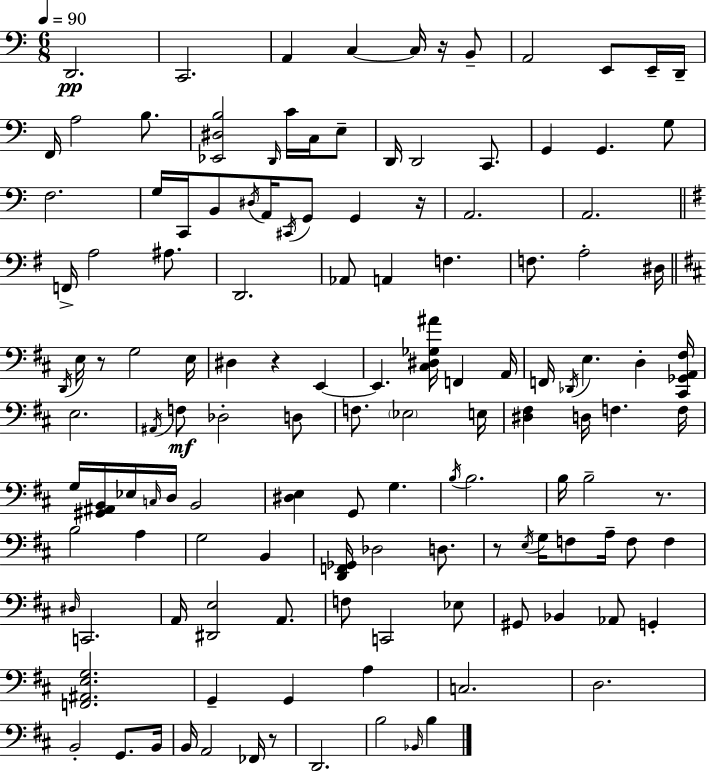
X:1
T:
M:6/8
L:1/8
Q:1/4=90
K:C clef=bass
!pp!D,,6 | C,,6 | A,,2 C,2- C,/2 z/2 !tenuto!B,, | A,,4 E,, !tenuto!E,,/2 !tenuto!D,,/2 |
F,,/2 A,4 B,3/2 | [_E,,^D,B,]4 {=D,,/2} C/2 C,/2 !tenuto!=E, | D,,/2 D,,4 C,,3/2 | G,,2 G,,3 G, |
F,6 | G,/2 C,,/2 B,, {/^D,/2} A,,/2 {/^C,,/2} G,, G,,2 z/2 | A,,6 | A,,6 ||
K:Em clef=bass
!accent!=F,,/2 A,4 ^A,3/2 | D,,6 | _A,, =A,,2 =F,3 | =F,3/2 .A,4 ^D,/2 ||
K:D clef=bass
{/D,,/2} E,/2 z G,4 E,/2 | ^D,2 z2 E,,2- | E,,3 [C,^D,_G,^A]/2 =F,,2 =A,,/2 | =F,,/2 {/_D,,/2} E,3 .=D,2 [C,,_G,,A,,^F,]/2 |
E,6 | {/^A,,/2} !mf!=F, ._D,4 =D, | =F,3/2 _E,4 =E,/2 | [^D,F,]2 =D,/2 =F,3 =F,/2 |
G,/2 [^G,,^A,,B,,]/2 _E,/2 {=C,/2} D,/2 B,,4 | [^D,E,]2 G,, G,3 | {/B,/2} B,6 | B,/2 !tenuto!B,4 z3/2 |
B,4 A,2 | G,4 B,,2 | [D,,=F,,_G,,]/2 _D,4 =D,3/2 | z {/E,/2} G,/2 =F, !tenuto!A,/2 =F, =F,2 |
{^D,/2} =C,,6 | A,,/2 [^D,,E,]4 A,,3/2 | =F, =C,,4 _E, | ^G,, _B,,2 _A,, .=G,,2 |
[=F,,^A,,E,G,]6 | !tenuto!G,,2 G,,2 A,2 | =C,6 | D,6 |
.B,,4 G,,3/2 B,,/2 | B,,/2 A,,4 _F,,/2 z | D,,6 | B,4 {_B,,/2} =B,2 |]